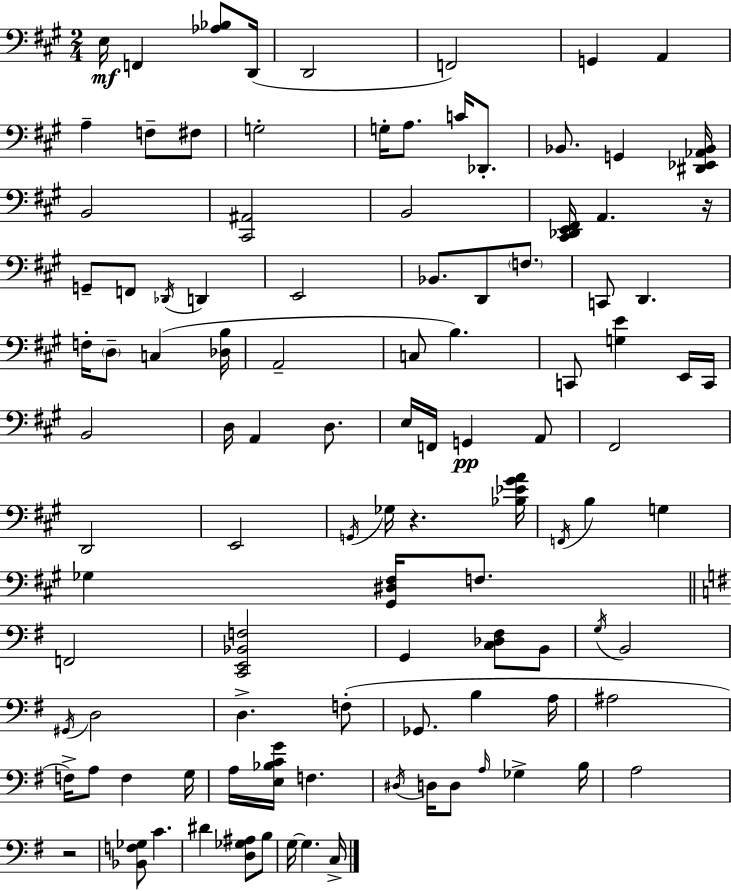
{
  \clef bass
  \numericTimeSignature
  \time 2/4
  \key a \major
  e16\mf f,4 <aes bes>8 d,16( | d,2 | f,2) | g,4 a,4 | \break a4-- f8-- fis8 | g2-. | g16-. a8. c'16 des,8.-. | bes,8. g,4 <dis, ees, aes, bes,>16 | \break b,2 | <cis, ais,>2 | b,2 | <cis, des, e, fis,>16 a,4. r16 | \break g,8-- f,8 \acciaccatura { des,16 } d,4 | e,2 | bes,8. d,8 \parenthesize f8. | c,8 d,4. | \break f16-. \parenthesize d8-- c4( <des b>16 | a,2-- | c8 b4.) | c,8 <g e'>4 e,16 c,16 | \break b,2 | d16 a,4 d8. | e16 f,16 g,4\pp a,8 | fis,2 | \break d,2 | e,2 | \acciaccatura { g,16 } ges16 r4. <bes ees' gis' a'>16 | \acciaccatura { f,16 } b4 g4 | \break ges4 <gis, dis fis>16 f8. | \bar "||" \break \key g \major f,2 | <c, e, bes, f>2 | g,4 <c des fis>8 b,8 | \acciaccatura { g16 } b,2 | \break \acciaccatura { gis,16 } d2 | d4.-> f8-.( | ges,8. b4 a16 | ais2 | \break f16->) a8 f4 g16 | a16 <e bes c' g'>16 f4. | \acciaccatura { dis16 } d16 d8 \grace { a16 } ges4-> b16 | a2 | \break r2 | <bes, f ges>8 c'4. | dis'4 <d ges ais>8 b8 | g16~ g4. c16-> | \break \bar "|."
}